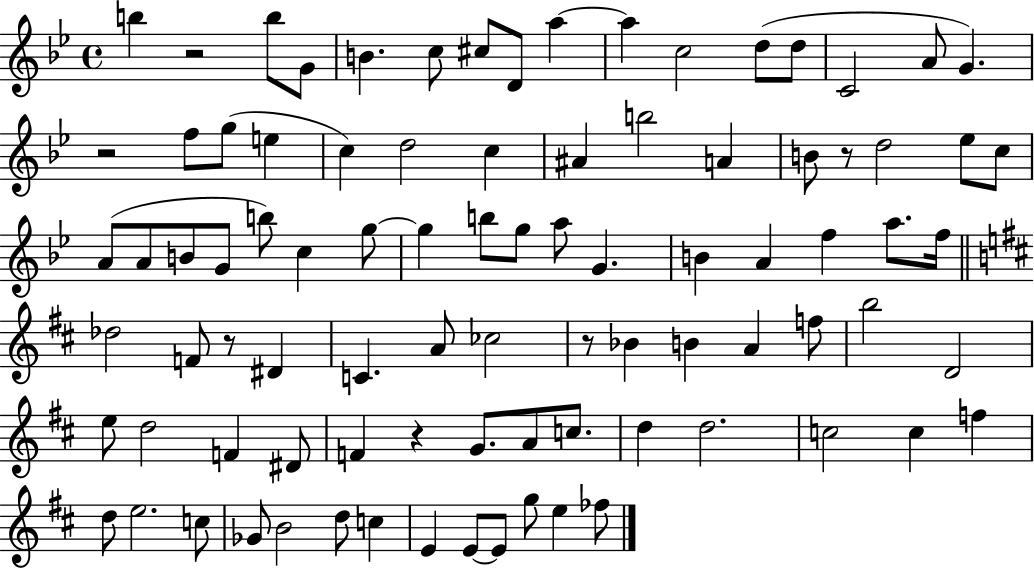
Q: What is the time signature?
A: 4/4